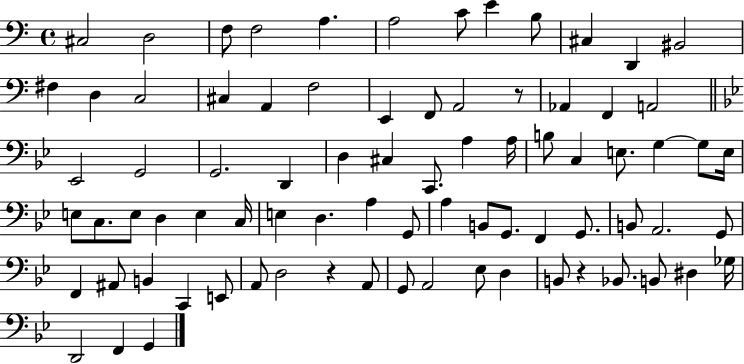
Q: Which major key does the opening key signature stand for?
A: C major